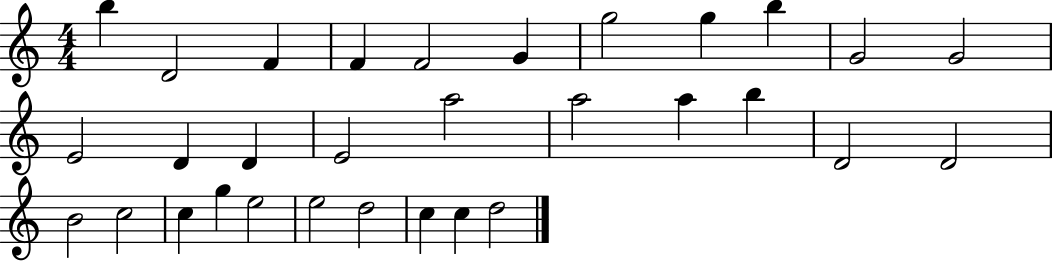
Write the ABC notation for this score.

X:1
T:
M:4/4
L:1/8
K:C
b2 D4 F2 | F2 F4 G2 | g4 g2 b2 | G4 G4 |
E4 D2 D2 | E4 a4 | a4 a2 b2 | D4 D4 |
B4 c4 | c2 g2 e4 | e4 d4 | c2 c2 d4 |]